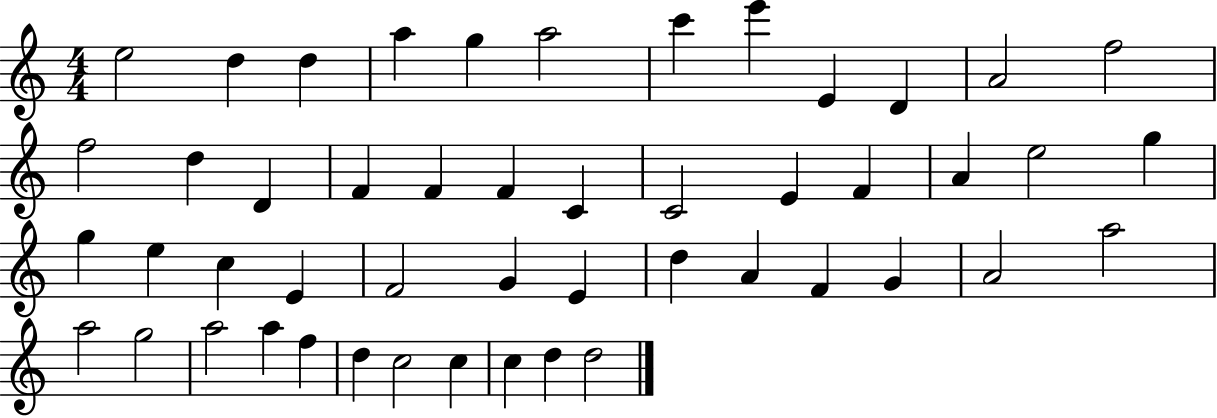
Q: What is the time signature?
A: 4/4